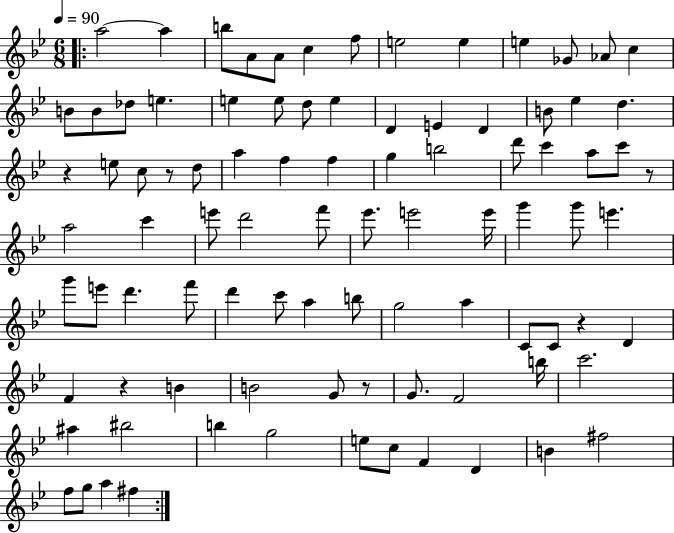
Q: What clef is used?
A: treble